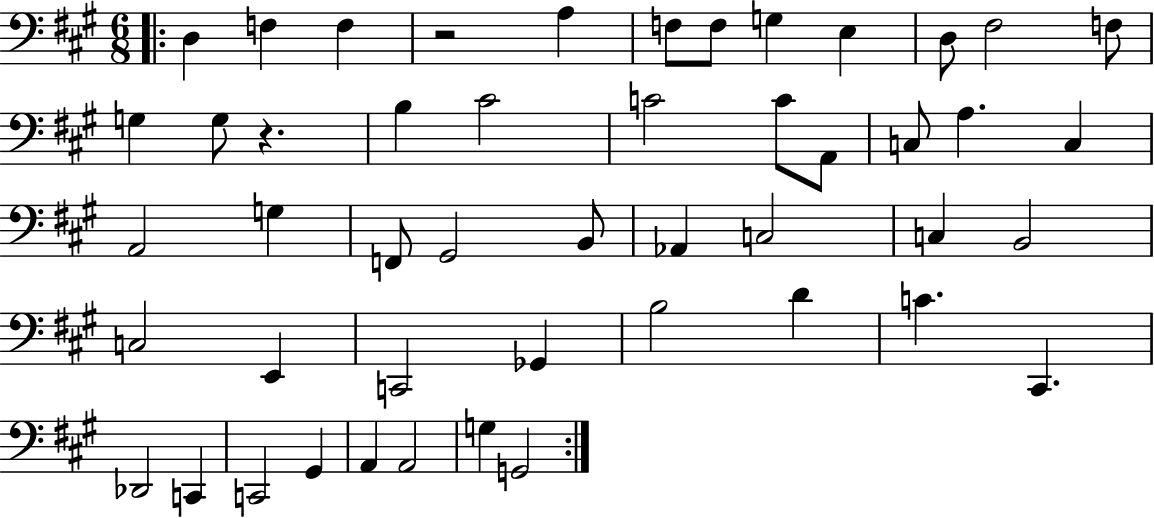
D3/q F3/q F3/q R/h A3/q F3/e F3/e G3/q E3/q D3/e F#3/h F3/e G3/q G3/e R/q. B3/q C#4/h C4/h C4/e A2/e C3/e A3/q. C3/q A2/h G3/q F2/e G#2/h B2/e Ab2/q C3/h C3/q B2/h C3/h E2/q C2/h Gb2/q B3/h D4/q C4/q. C#2/q. Db2/h C2/q C2/h G#2/q A2/q A2/h G3/q G2/h